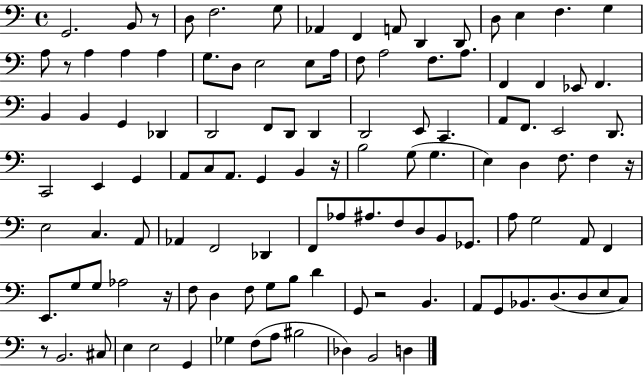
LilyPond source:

{
  \clef bass
  \time 4/4
  \defaultTimeSignature
  \key c \major
  g,2. b,8 r8 | d8 f2. g8 | aes,4 f,4 a,8 d,4 d,8 | d8 e4 f4. g4 | \break a8 r8 a4 a4 a4 | g8. d8 e2 e8 a16 | f8 a2 f8. a8. | f,4 f,4 ees,8 f,4. | \break b,4 b,4 g,4 des,4 | d,2 f,8 d,8 d,4 | d,2 e,8 c,4. | a,8 f,8. e,2 d,8. | \break c,2 e,4 g,4 | a,8 c8 a,8. g,4 b,4 r16 | b2 g8( g4. | e4) d4 f8. f4 r16 | \break e2 c4. a,8 | aes,4 f,2 des,4 | f,8 aes8 ais8. f8 d8 b,8 ges,8. | a8 g2 a,8 f,4 | \break e,8. g8 g8 aes2 r16 | f8 d4 f8 g8 b8 d'4 | g,8 r2 b,4. | a,8 g,8 bes,8. d8.( d8 e8 c8) | \break r8 b,2. cis8 | e4 e2 g,4 | ges4 f8( a8 bis2 | des4) b,2 d4 | \break \bar "|."
}